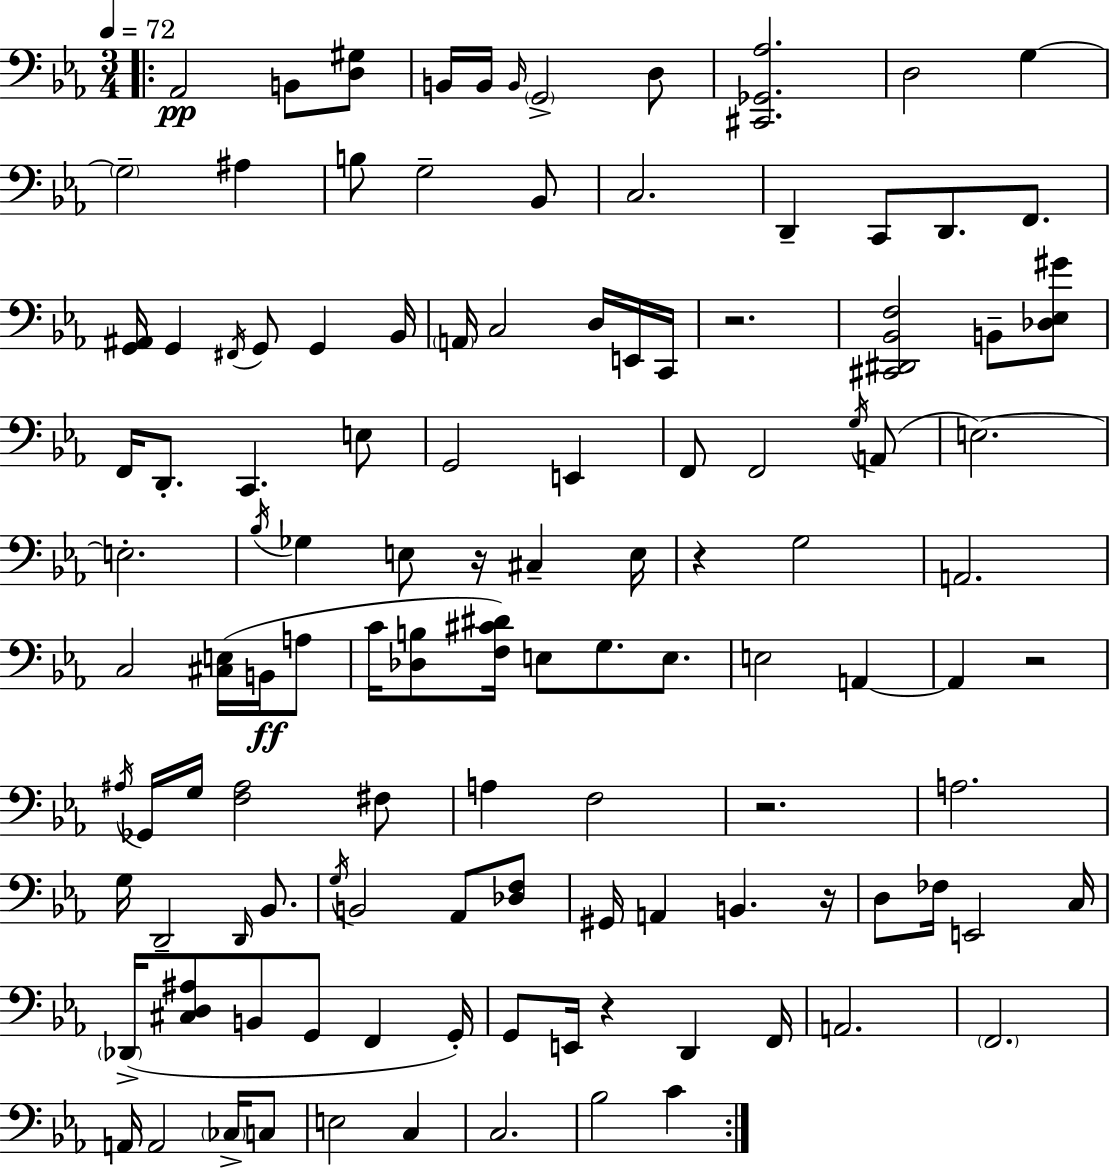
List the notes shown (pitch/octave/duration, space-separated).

Ab2/h B2/e [D3,G#3]/e B2/s B2/s {B2/s} G2/h D3/e [C#2,Gb2,Ab3]/h. D3/h G3/q G3/h A#3/q B3/e G3/h Bb2/e C3/h. D2/q C2/e D2/e. F2/e. [G2,A#2]/s G2/q {F#2/s} G2/e G2/q Bb2/s A2/s C3/h D3/s E2/s C2/s R/h. [C#2,D#2,Bb2,F3]/h B2/e [Db3,Eb3,G#4]/e F2/s D2/e. C2/q. E3/e G2/h E2/q F2/e F2/h {G3/s} A2/e E3/h. E3/h. {Bb3/s} Gb3/q E3/e R/s C#3/q E3/s R/q G3/h A2/h. C3/h [C#3,E3]/s B2/s A3/e C4/s [Db3,B3]/e [F3,C#4,D#4]/s E3/e G3/e. E3/e. E3/h A2/q A2/q R/h {A#3/s} Gb2/s G3/s [F3,A#3]/h F#3/e A3/q F3/h R/h. A3/h. G3/s D2/h {D2/s} Bb2/e. {G3/s} B2/h Ab2/e [Db3,F3]/e G#2/s A2/q B2/q. R/s D3/e Fb3/s E2/h C3/s Db2/s [C#3,D3,A#3]/e B2/e G2/e F2/q G2/s G2/e E2/s R/q D2/q F2/s A2/h. F2/h. A2/s A2/h Cb3/s C3/e E3/h C3/q C3/h. Bb3/h C4/q